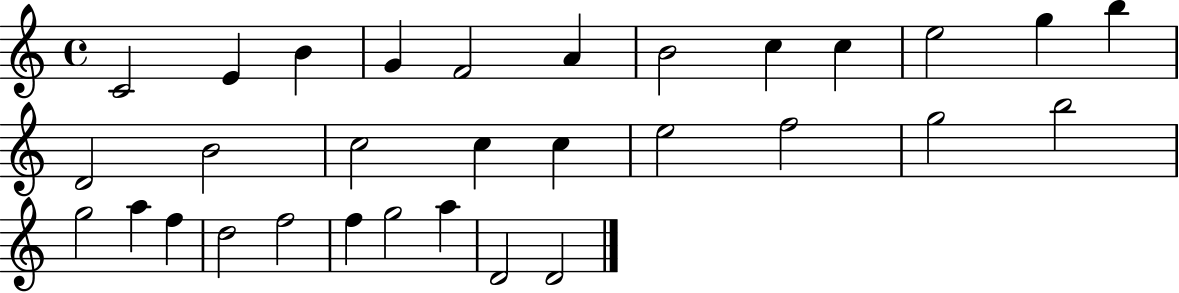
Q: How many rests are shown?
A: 0